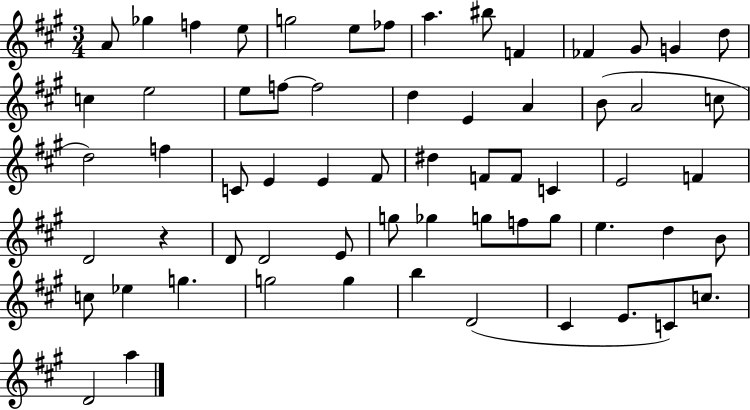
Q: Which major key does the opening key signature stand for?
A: A major